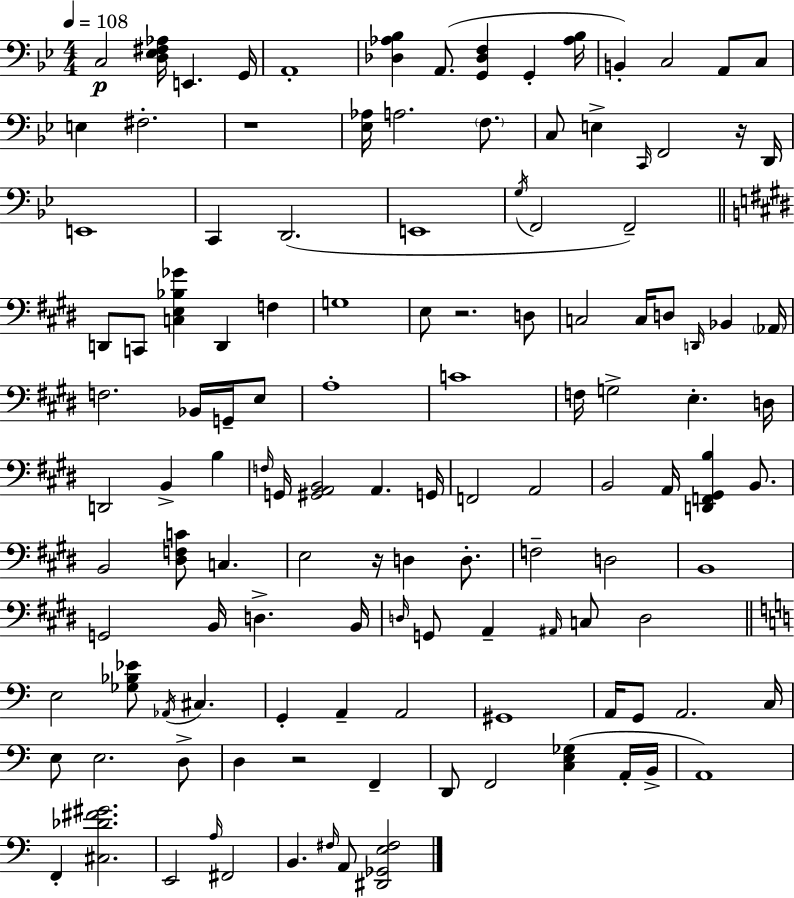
C3/h [D3,Eb3,F#3,Ab3]/s E2/q. G2/s A2/w [Db3,Ab3,Bb3]/q A2/e. [G2,Db3,F3]/q G2/q [Ab3,Bb3]/s B2/q C3/h A2/e C3/e E3/q F#3/h. R/w [Eb3,Ab3]/s A3/h. F3/e. C3/e E3/q {C2/s} F2/h R/s D2/s E2/w C2/q D2/h. E2/w {G3/s} F2/h F2/h D2/e C2/e [C3,E3,Bb3,Gb4]/q D2/q F3/q G3/w E3/e R/h. D3/e C3/h C3/s D3/e {D2/s} Bb2/q Ab2/s F3/h. Bb2/s G2/s E3/e A3/w C4/w F3/s G3/h E3/q. D3/s D2/h B2/q B3/q {F3/s} G2/s [G#2,A2,B2]/h A2/q. G2/s F2/h A2/h B2/h A2/s [D2,F2,G#2,B3]/q B2/e. B2/h [D#3,F3,C4]/e C3/q. E3/h R/s D3/q D3/e. F3/h D3/h B2/w G2/h B2/s D3/q. B2/s {D3/s} G2/e A2/q {A#2/s} C3/e D3/h E3/h [Gb3,Bb3,Eb4]/e {Ab2/s} C#3/q. G2/q A2/q A2/h G#2/w A2/s G2/e A2/h. C3/s E3/e E3/h. D3/e D3/q R/h F2/q D2/e F2/h [C3,E3,Gb3]/q A2/s B2/s A2/w F2/q [C#3,Db4,F#4,G#4]/h. E2/h {A3/s} F#2/h B2/q. {F#3/s} A2/e [D#2,Gb2,E3,F#3]/h